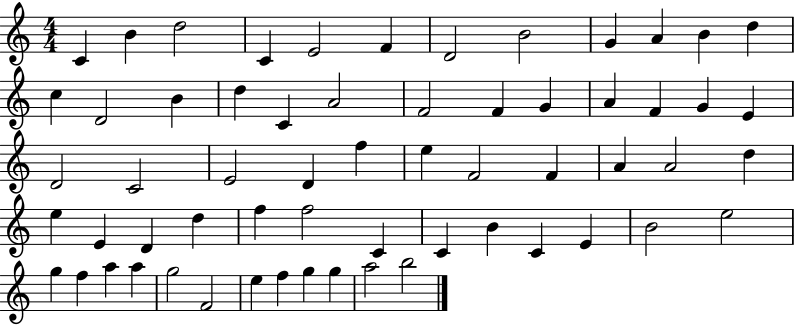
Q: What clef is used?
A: treble